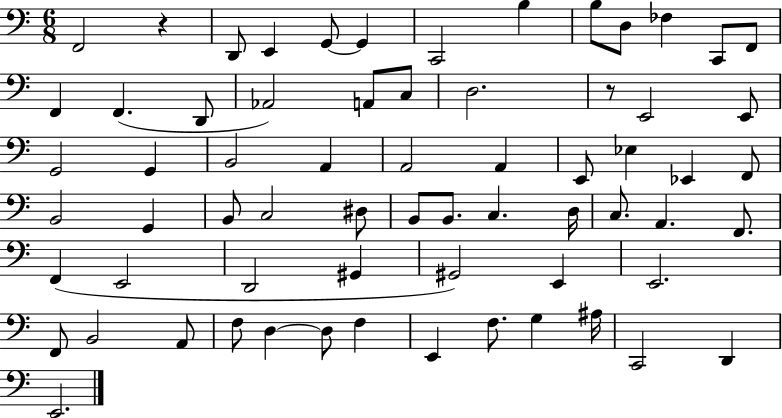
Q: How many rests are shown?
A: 2